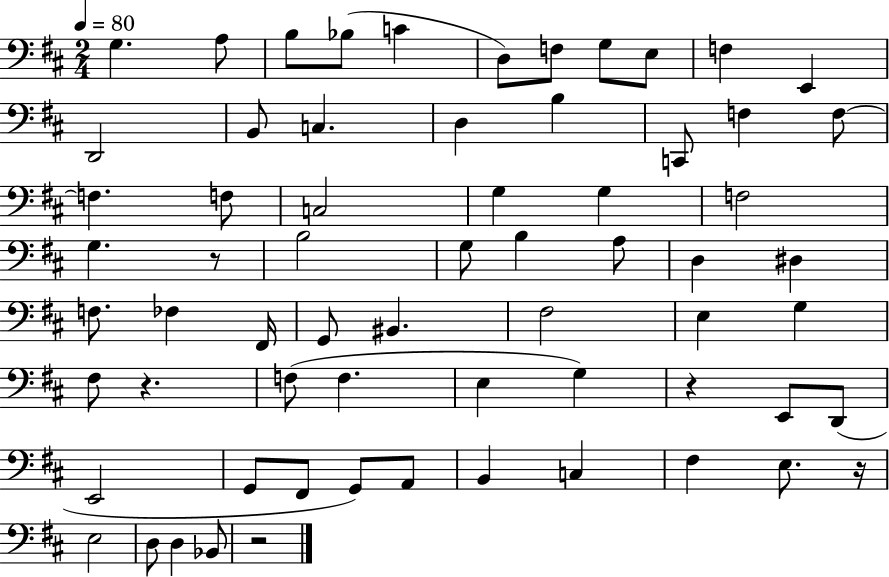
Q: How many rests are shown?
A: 5